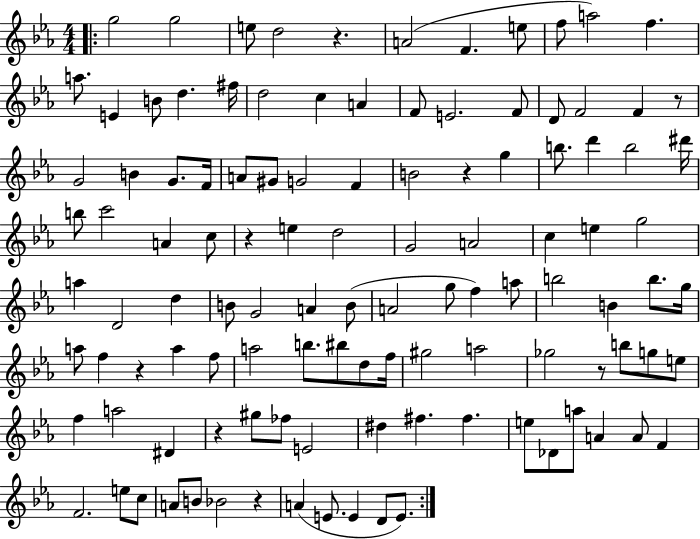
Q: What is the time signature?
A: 4/4